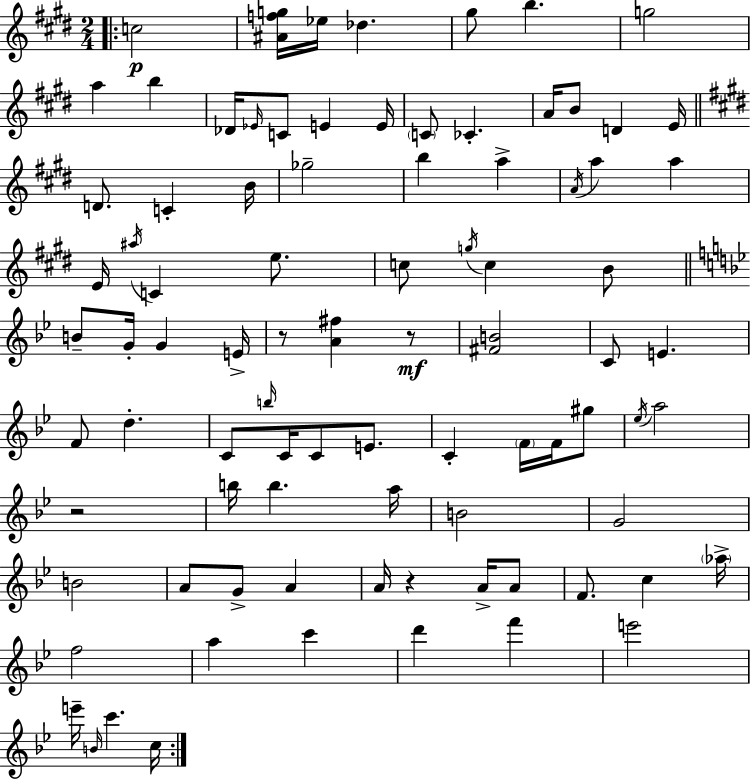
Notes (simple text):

C5/h [A#4,F5,G5]/s Eb5/s Db5/q. G#5/e B5/q. G5/h A5/q B5/q Db4/s {Eb4/s} C4/e E4/q E4/s C4/e Cb4/q. A4/s B4/e D4/q E4/s D4/e. C4/q B4/s Gb5/h B5/q A5/q {A4/s} A5/q A5/q E4/s {A#5/s} C4/q E5/e. C5/e {G5/s} C5/q B4/e B4/e G4/s G4/q E4/s R/e [A4,F#5]/q R/e [F#4,B4]/h C4/e E4/q. F4/e D5/q. C4/e {B5/s} C4/s C4/e E4/e. C4/q F4/s F4/s G#5/e {Eb5/s} A5/h R/h B5/s B5/q. A5/s B4/h G4/h B4/h A4/e G4/e A4/q A4/s R/q A4/s A4/e F4/e. C5/q Ab5/s F5/h A5/q C6/q D6/q F6/q E6/h E6/s {B4/s} C6/q. C5/s